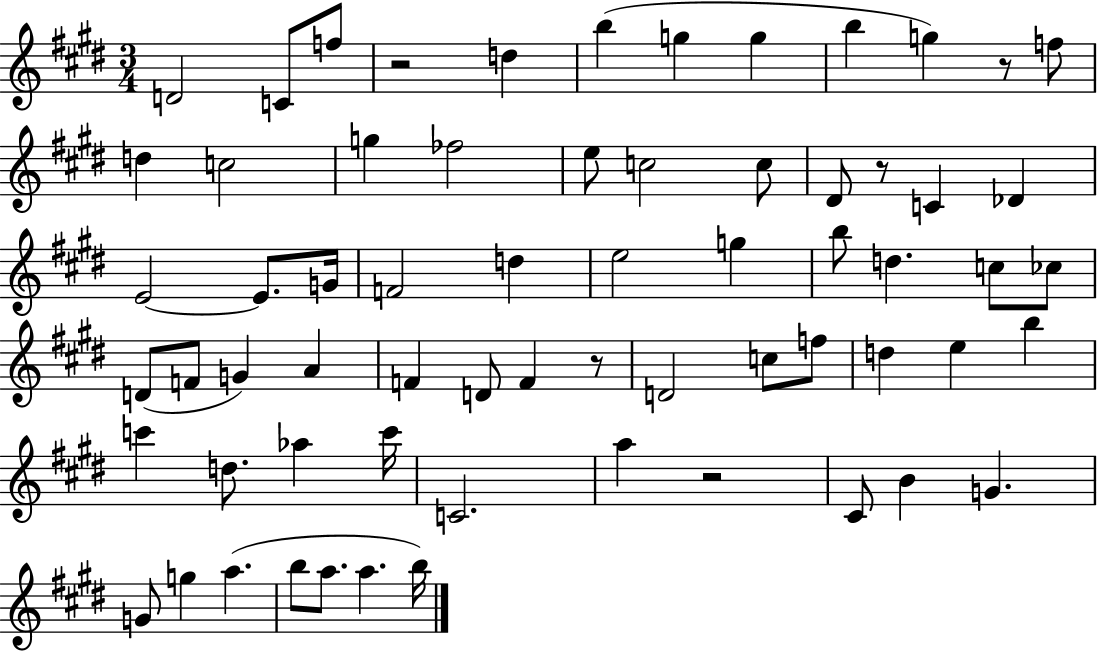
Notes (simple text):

D4/h C4/e F5/e R/h D5/q B5/q G5/q G5/q B5/q G5/q R/e F5/e D5/q C5/h G5/q Fb5/h E5/e C5/h C5/e D#4/e R/e C4/q Db4/q E4/h E4/e. G4/s F4/h D5/q E5/h G5/q B5/e D5/q. C5/e Cb5/e D4/e F4/e G4/q A4/q F4/q D4/e F4/q R/e D4/h C5/e F5/e D5/q E5/q B5/q C6/q D5/e. Ab5/q C6/s C4/h. A5/q R/h C#4/e B4/q G4/q. G4/e G5/q A5/q. B5/e A5/e. A5/q. B5/s